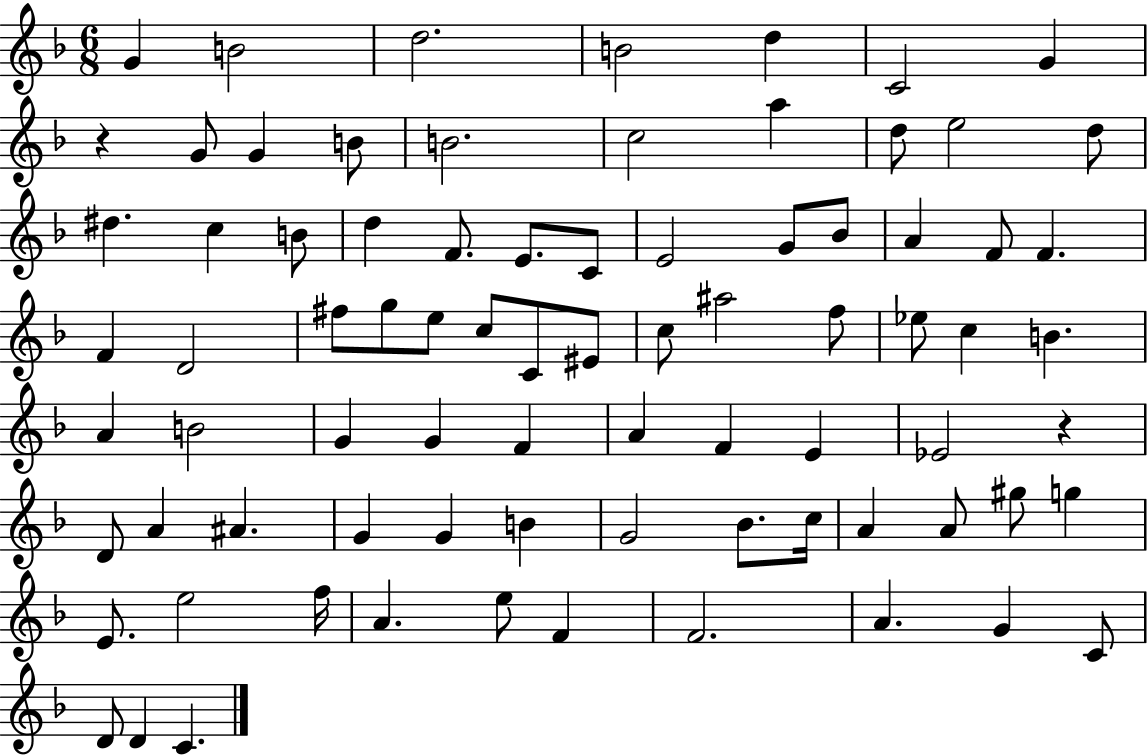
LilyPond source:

{
  \clef treble
  \numericTimeSignature
  \time 6/8
  \key f \major
  g'4 b'2 | d''2. | b'2 d''4 | c'2 g'4 | \break r4 g'8 g'4 b'8 | b'2. | c''2 a''4 | d''8 e''2 d''8 | \break dis''4. c''4 b'8 | d''4 f'8. e'8. c'8 | e'2 g'8 bes'8 | a'4 f'8 f'4. | \break f'4 d'2 | fis''8 g''8 e''8 c''8 c'8 eis'8 | c''8 ais''2 f''8 | ees''8 c''4 b'4. | \break a'4 b'2 | g'4 g'4 f'4 | a'4 f'4 e'4 | ees'2 r4 | \break d'8 a'4 ais'4. | g'4 g'4 b'4 | g'2 bes'8. c''16 | a'4 a'8 gis''8 g''4 | \break e'8. e''2 f''16 | a'4. e''8 f'4 | f'2. | a'4. g'4 c'8 | \break d'8 d'4 c'4. | \bar "|."
}